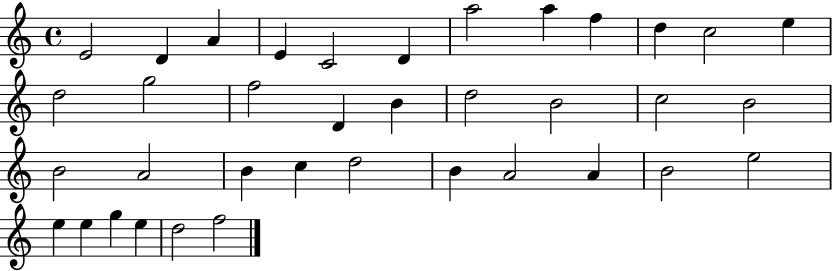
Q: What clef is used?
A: treble